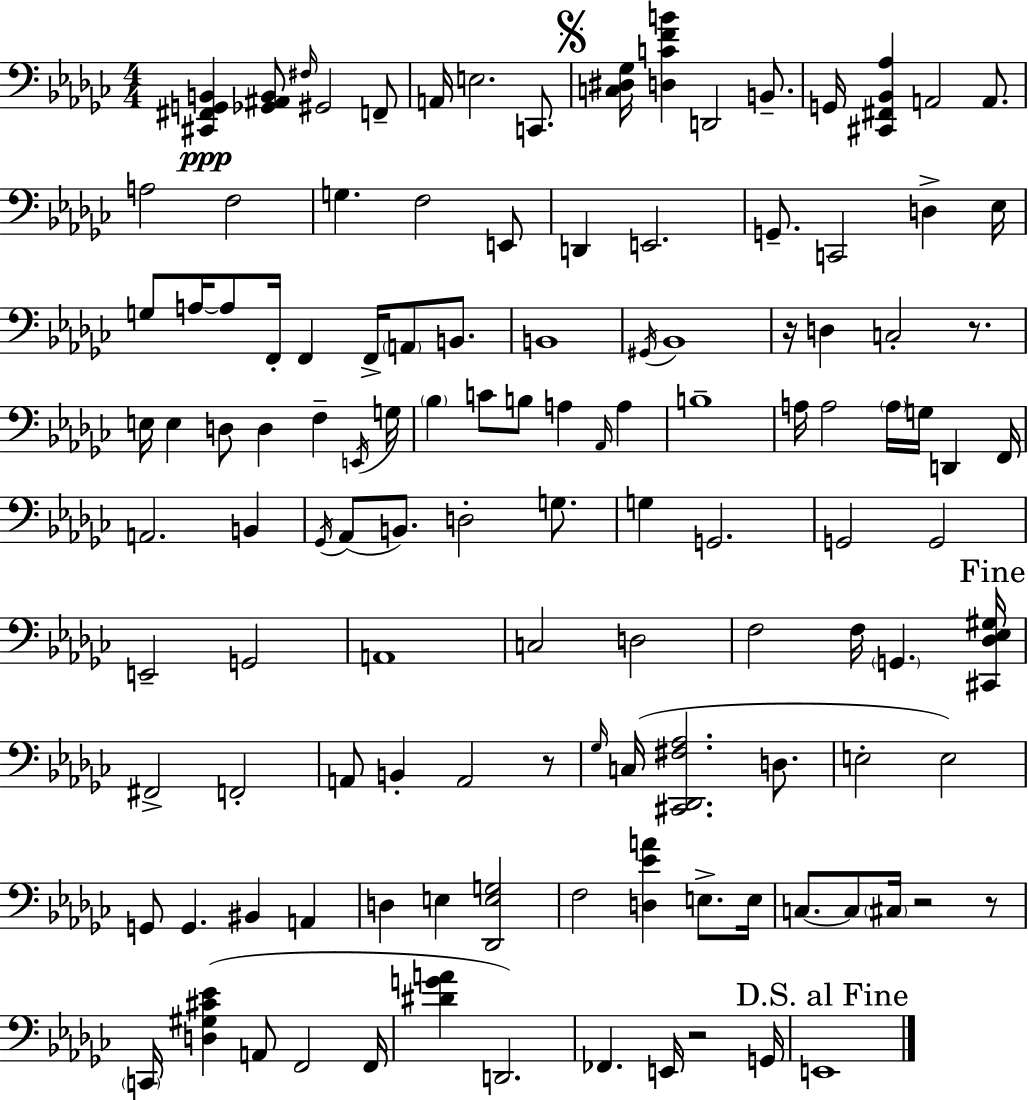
{
  \clef bass
  \numericTimeSignature
  \time 4/4
  \key ees \minor
  <cis, fis, g, b,>4\ppp <ges, ais, b,>8 \grace { fis16 } gis,2 f,8-- | a,16 e2. c,8. | \mark \markup { \musicglyph "scripts.segno" } <c dis ges>16 <d c' f' b'>4 d,2 b,8.-- | g,16 <cis, fis, bes, aes>4 a,2 a,8. | \break a2 f2 | g4. f2 e,8 | d,4 e,2. | g,8.-- c,2 d4-> ees16 | \break g8 a16~ a8 f,16-. f,4 f,16-> \parenthesize a,8 b,8. | b,1 | \acciaccatura { gis,16 } bes,1 | r16 d4 c2-. r8. | \break e16 e4 d8 d4 f4-- \acciaccatura { e,16 } g16 | \parenthesize bes4 c'8 b8 a4 \grace { aes,16 } a4 | b1-- | a16 a2 \parenthesize a16 g16 d,4 f,16 | \break a,2. b,4 | \acciaccatura { ges,16 }( aes,8 b,8.) d2-. g8. | g4 g,2. | g,2 g,2 | \break e,2-- g,2 | a,1 | c2 d2 | f2 f16 \parenthesize g,4. <cis, des ees gis>16 | \break \once \override Score.RehearsalMark.break-visibility = #begin-of-line-invisible \once \override Score.RehearsalMark.self-alignment-X = #RIGHT \mark "Fine" fis,2-> f,2-. | a,8 b,4-. a,2 r8 | \grace { ges16 } c16( <cis, des, fis aes>2. d8. | e2-. e2) | \break g,8 g,4. bis,4 a,4 | d4 e4 <des, e g>2 | f2 <d ees' a'>4 e8.-> e16 | c8.~ c8 \parenthesize cis16 r2 r8 | \break \parenthesize c,16 <d gis cis' ees'>4( a,8 f,2 f,16 | <dis' g' a'>4 d,2.) | fes,4. e,16 r2 g,16 | e,1 | \break \once \override Score.RehearsalMark.break-visibility = #begin-of-line-invisible \once \override Score.RehearsalMark.self-alignment-X = #RIGHT \mark "D.S. al Fine" \bar "|."
}